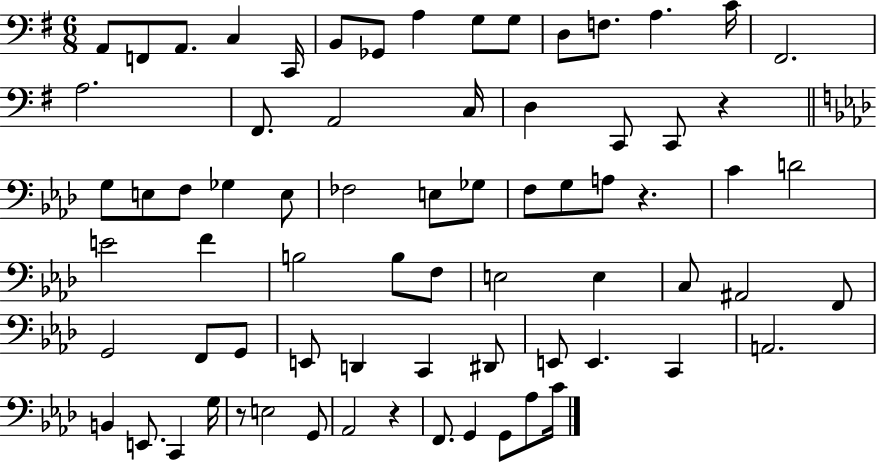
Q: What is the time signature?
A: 6/8